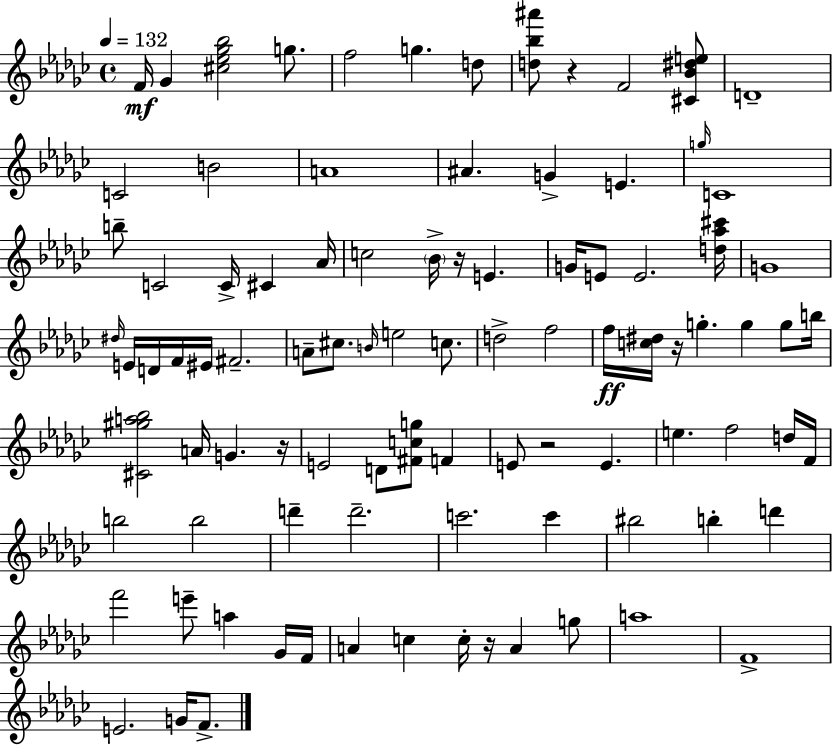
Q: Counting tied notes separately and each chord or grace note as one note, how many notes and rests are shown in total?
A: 94